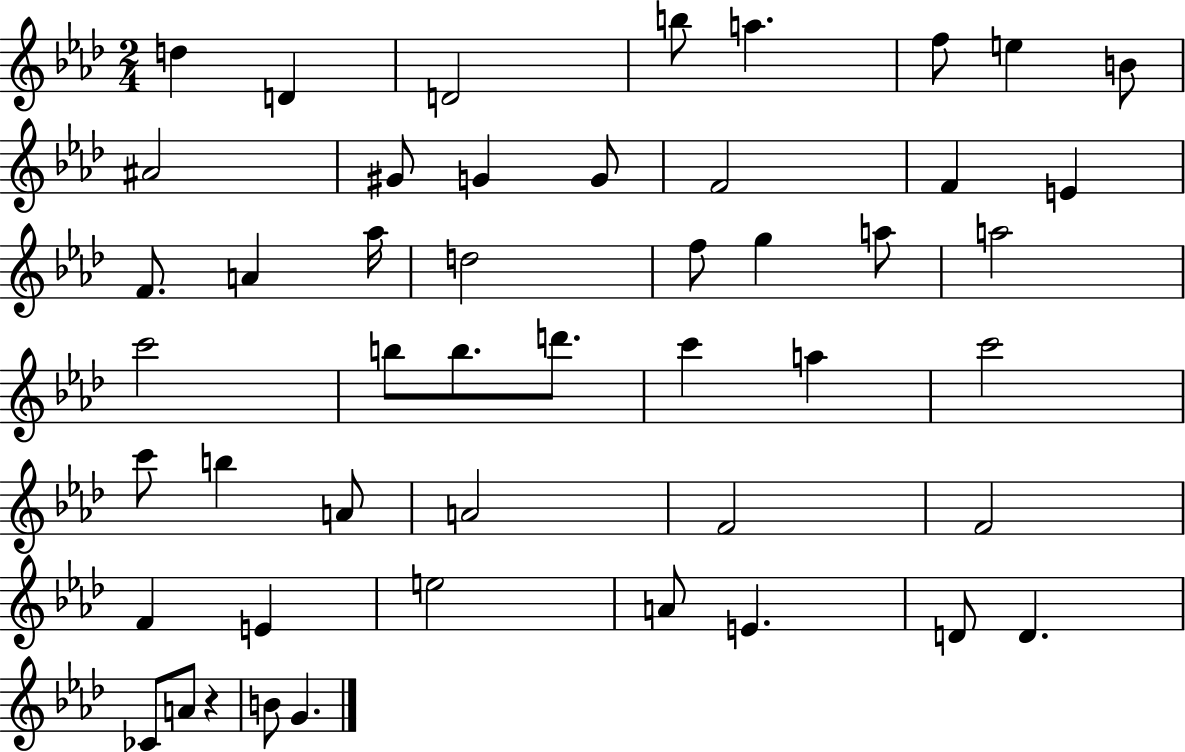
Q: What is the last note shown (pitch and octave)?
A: G4